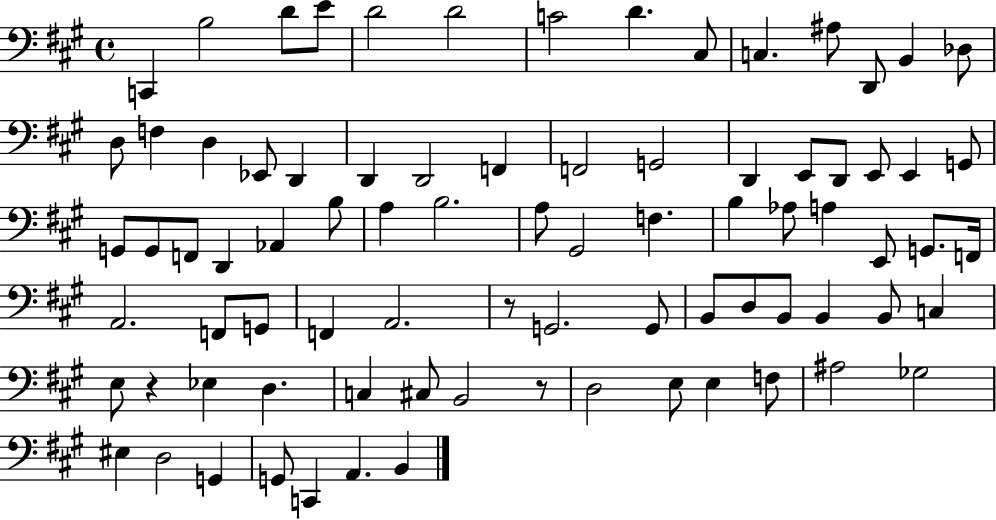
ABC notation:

X:1
T:
M:C
L:1/8
K:A clef=bass
=C,,2 B,4 D E | D4 D4 | =C4 D3 ^C, | =C,3 ^A, D,, B,,2 _D, |
D, =F,2 D,2 _E,, D,,2 | D,,2 D,,4 =F,,2 | =F,,4 =G,,4 | D,,2 E,, D,, E,, E,,2 =G,, |
=G,, =G,, =F,, D,,2 _A,,2 B, | A,2 B,6 | A, G,,4 =F,3 | B,2 _A, =A,2 E,, =G,,3/2 =F,,/2 |
A,,6 =F,, =G,, | =F,,2 A,,6 | z =G,,6 =G,, | B,, D, B,, B,,2 B,, =C,2 |
E, z2 _E,2 D,3 | =C,2 ^C, B,,4 z | D,4 E, E,2 =F, | ^A,4 _G,4 |
^E,2 D,4 =G,,2 | =G,, =C,,2 A,,3 B,,2 |]